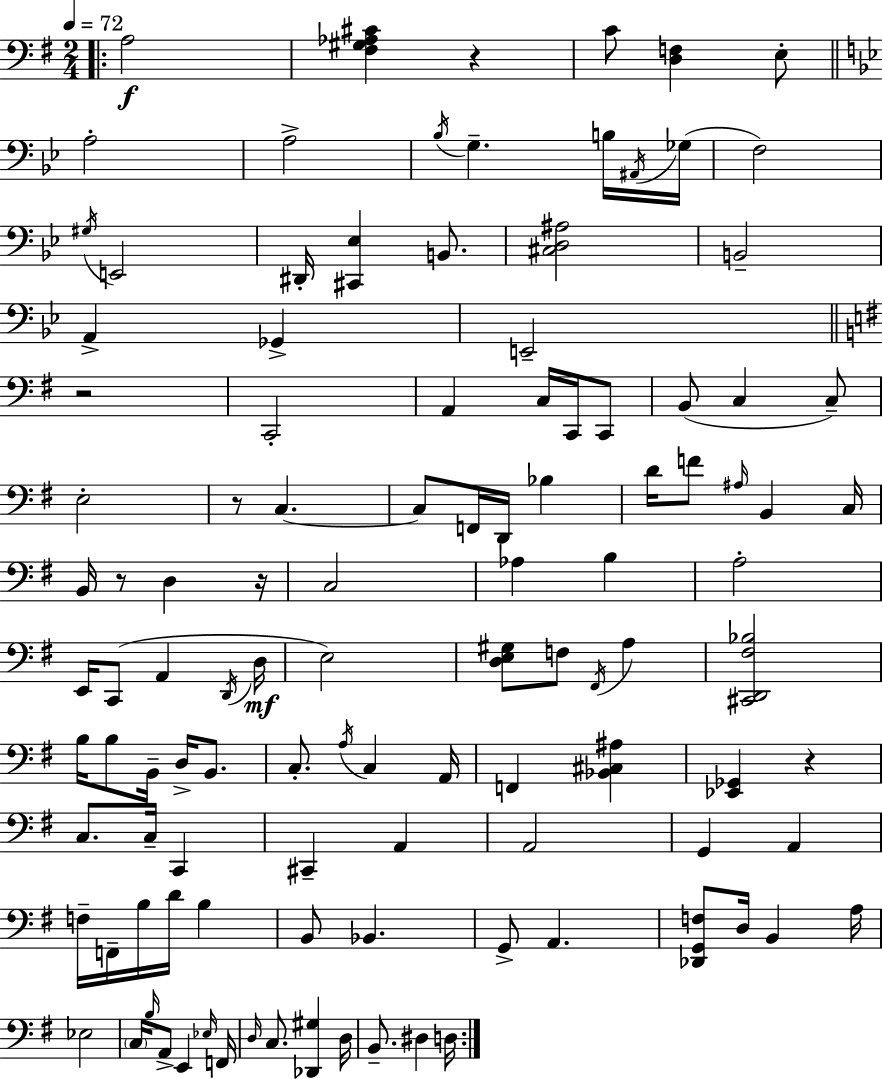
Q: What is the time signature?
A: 2/4